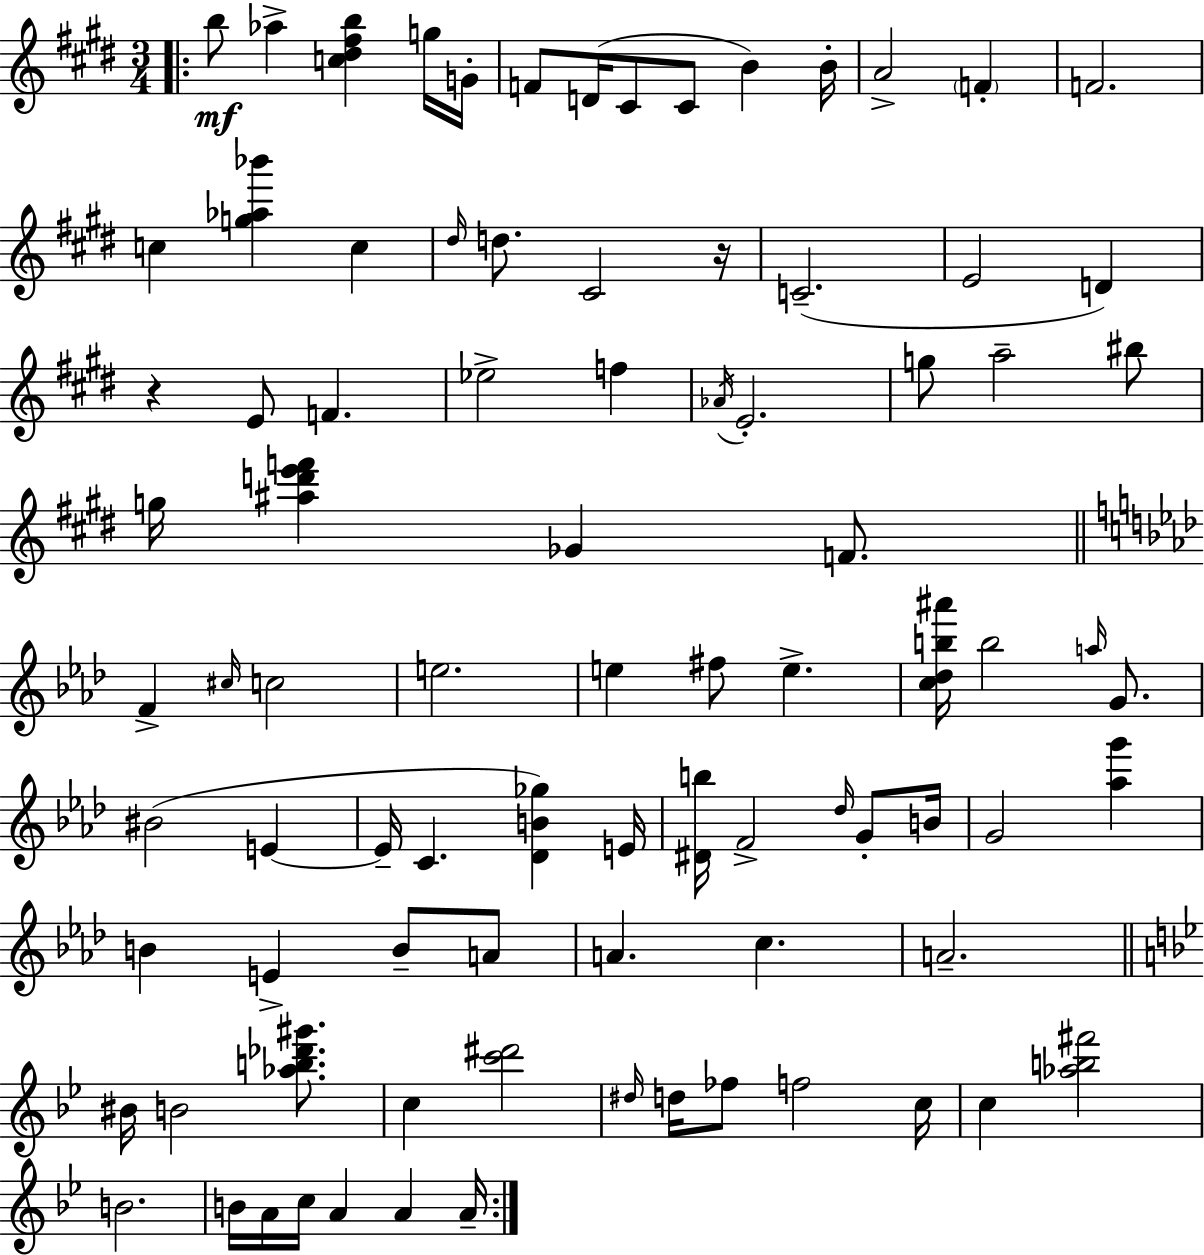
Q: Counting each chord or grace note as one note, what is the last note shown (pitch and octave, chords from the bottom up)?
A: A4